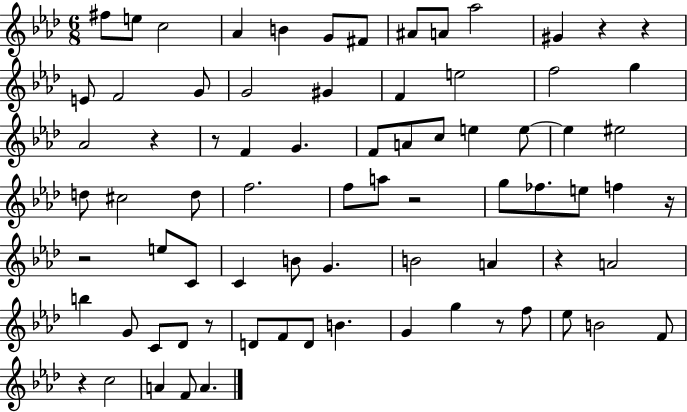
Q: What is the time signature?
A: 6/8